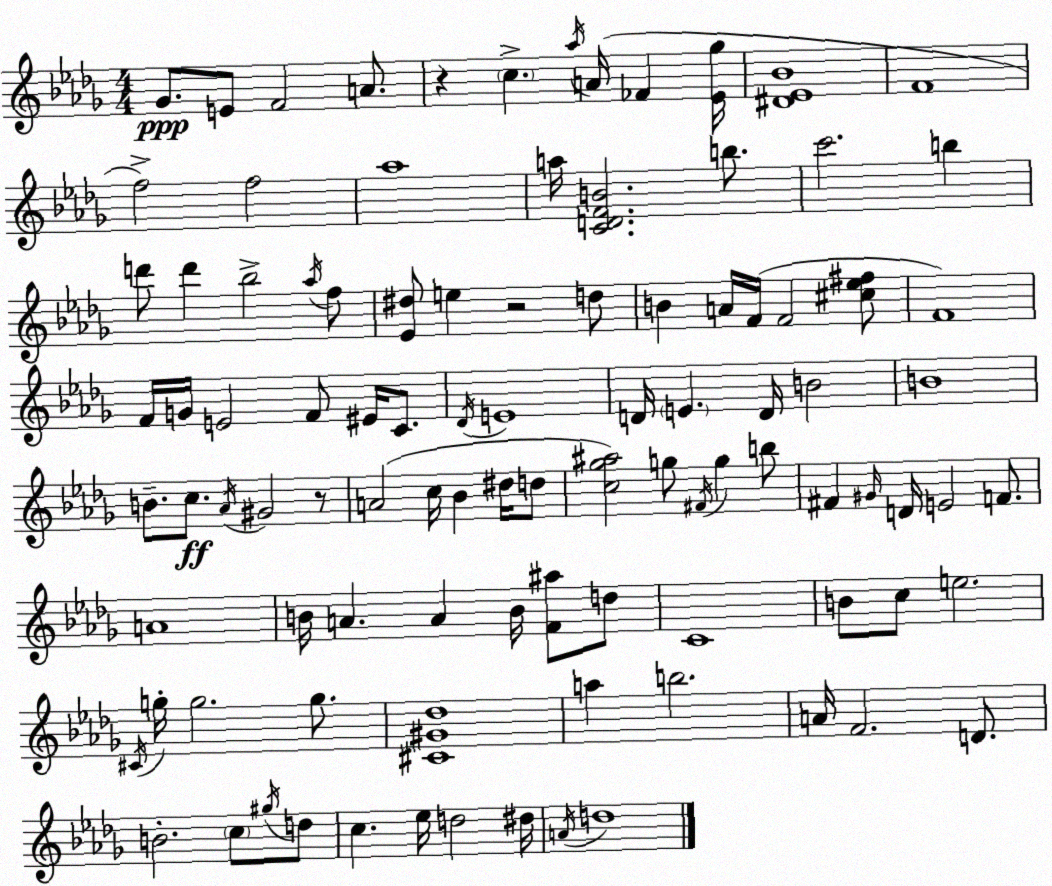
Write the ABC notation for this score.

X:1
T:
M:4/4
L:1/8
K:Bbm
!ppp!G3/2 =E F4 =A3/2 | z2 !accent!c3 {/a/2} (=A/2 _F2 [Eg]/2 | [^DEB]8 | F8 |
!accent!f4) f4 | a8 | =a/2 [C=DF=B]6 =b3/2 | c'6 =b2 |
=d' =d'2 !accent!b4 {/a/2} f | [E^d] =e2 z4 =d | =B2 =A/2 (F/2 F4 [^ce^f] | F8) |
F/2 =G/2 =E4 F ^E/2 C3/2 | {/D/2} =E8 | =D/2 =E3 =D/2 =B4 | =B8 |
!tenuto!=B3/2 !ff!c3/2 {/A/2} ^G4 z | (=A4 c/2 B2 ^d/2 =d | [cg^a]4) =g {/^F/2} =g2 =b | ^F2 {^G/2} =D/2 =E4 =F3/2 |
=A8 | =B/2 =A3 =A2 =B/2 [F^a] =d | C8 | =B c =e6 |
{/^C/2} .=g/2 =g6 =g3/2 | [^C^Gd]8 | =a2 =b6 | =A/2 F6 =D3/2 |
.=B6 c {/^g/2} =d | c3 e/2 =d4 ^d/2 | {/=A/2} =d8 |]